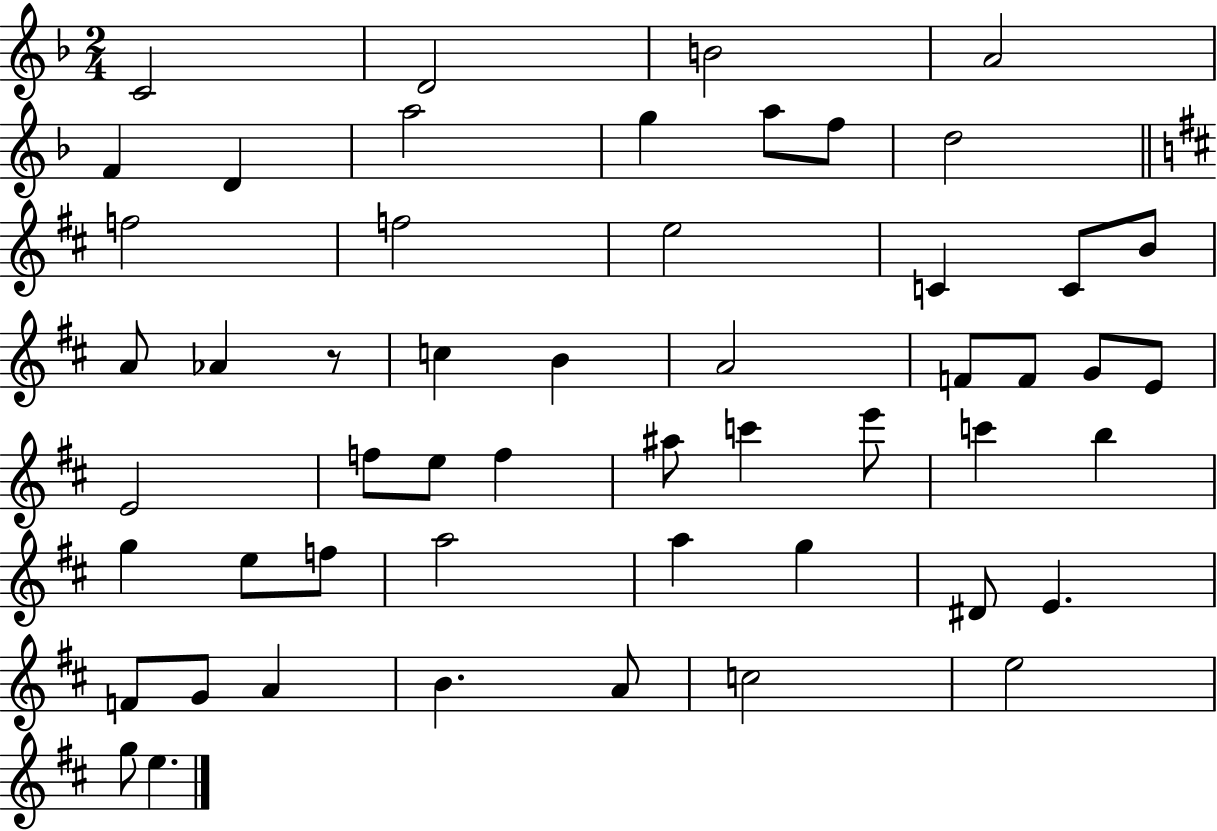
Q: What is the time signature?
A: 2/4